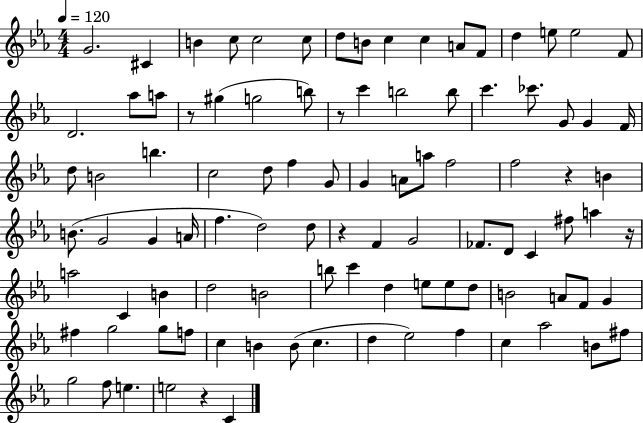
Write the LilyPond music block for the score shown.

{
  \clef treble
  \numericTimeSignature
  \time 4/4
  \key ees \major
  \tempo 4 = 120
  g'2. cis'4 | b'4 c''8 c''2 c''8 | d''8 b'8 c''4 c''4 a'8 f'8 | d''4 e''8 e''2 f'8 | \break d'2. aes''8 a''8 | r8 gis''4( g''2 b''8) | r8 c'''4 b''2 b''8 | c'''4. ces'''8. g'8 g'4 f'16 | \break d''8 b'2 b''4. | c''2 d''8 f''4 g'8 | g'4 a'8 a''8 f''2 | f''2 r4 b'4 | \break b'8.( g'2 g'4 a'16 | f''4. d''2) d''8 | r4 f'4 g'2 | fes'8. d'8 c'4 fis''8 a''4 r16 | \break a''2 c'4 b'4 | d''2 b'2 | b''8 c'''4 d''4 e''8 e''8 d''8 | b'2 a'8 f'8 g'4 | \break fis''4 g''2 g''8 f''8 | c''4 b'4 b'8( c''4. | d''4 ees''2) f''4 | c''4 aes''2 b'8 fis''8 | \break g''2 f''8 e''4. | e''2 r4 c'4 | \bar "|."
}